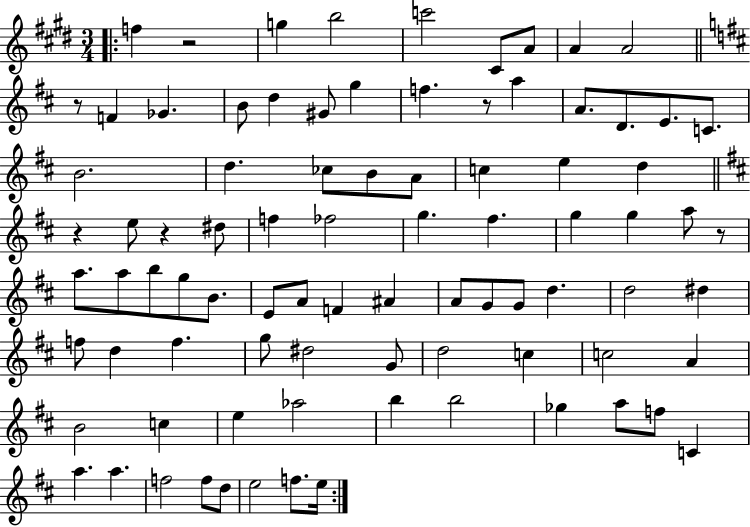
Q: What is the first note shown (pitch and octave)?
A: F5